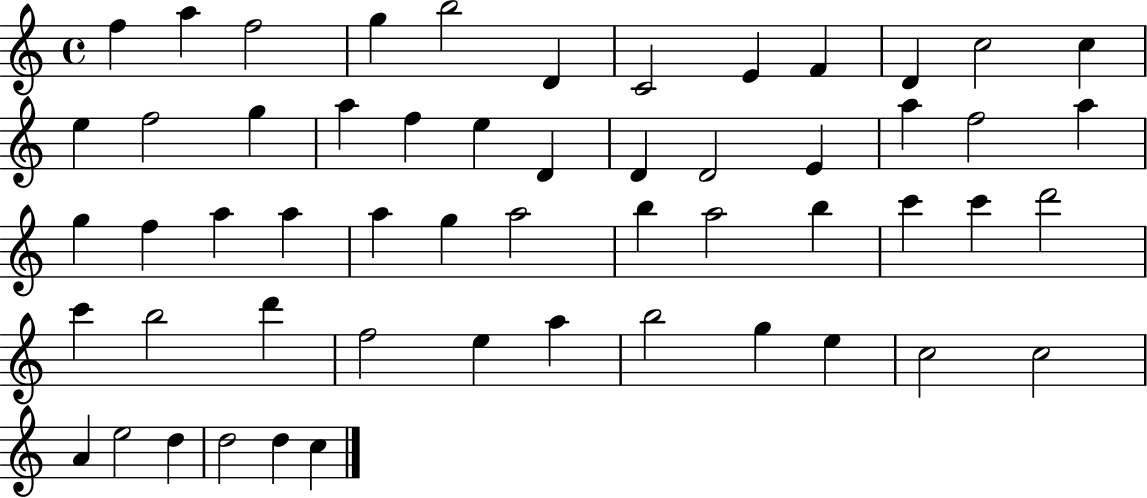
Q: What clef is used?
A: treble